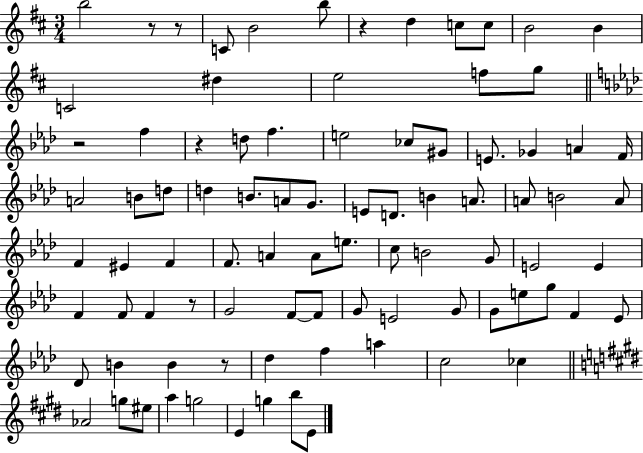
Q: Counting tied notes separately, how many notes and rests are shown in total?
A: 88